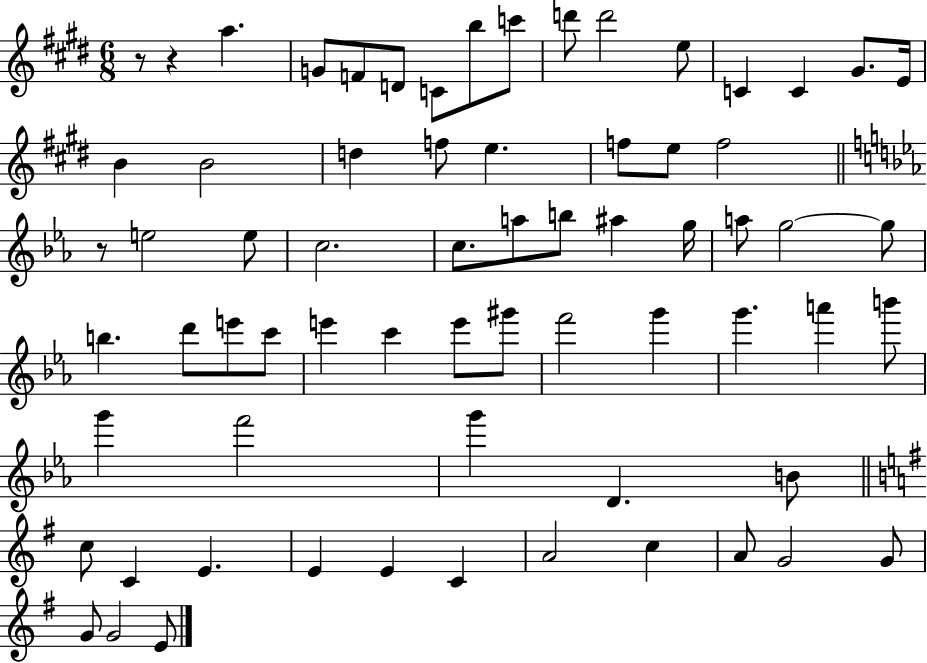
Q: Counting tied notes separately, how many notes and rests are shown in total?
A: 68